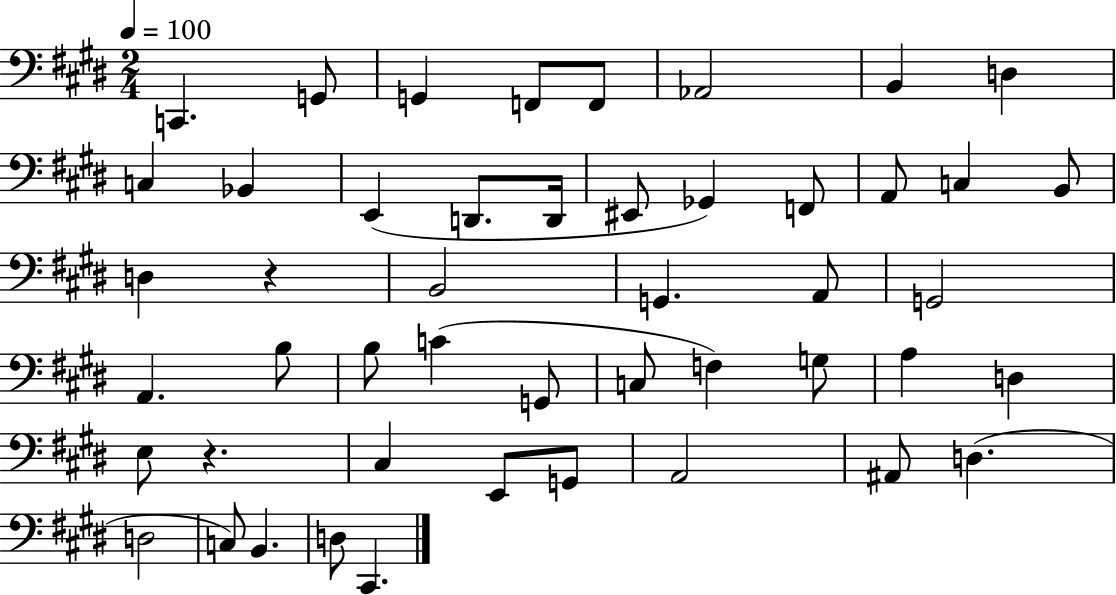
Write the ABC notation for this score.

X:1
T:
M:2/4
L:1/8
Q:1/4=100
K:E clef=bass
=C,,3 =G,, | =G,,2 =F,, =F,, | _A,,4 | B,,2 =D,2 |
=C,2 _B,,2 | (E,,2 =D,,3/2 =D,,/2 | ^E,, _G,,2) =F,, | A,, =C,2 B,, |
=D,2 z2 | B,,4 | =G,,3 A,, | =G,,4 |
A,,3 B, | B, (=C2 =G,, | =C, =F,2) =G, | A,2 =D,2 |
E, z3 | C,2 E,, =G,, | A,,4 | ^A,, (=D,3 |
=D,4 | =C,) B,,3 | =D, C,,3 |]